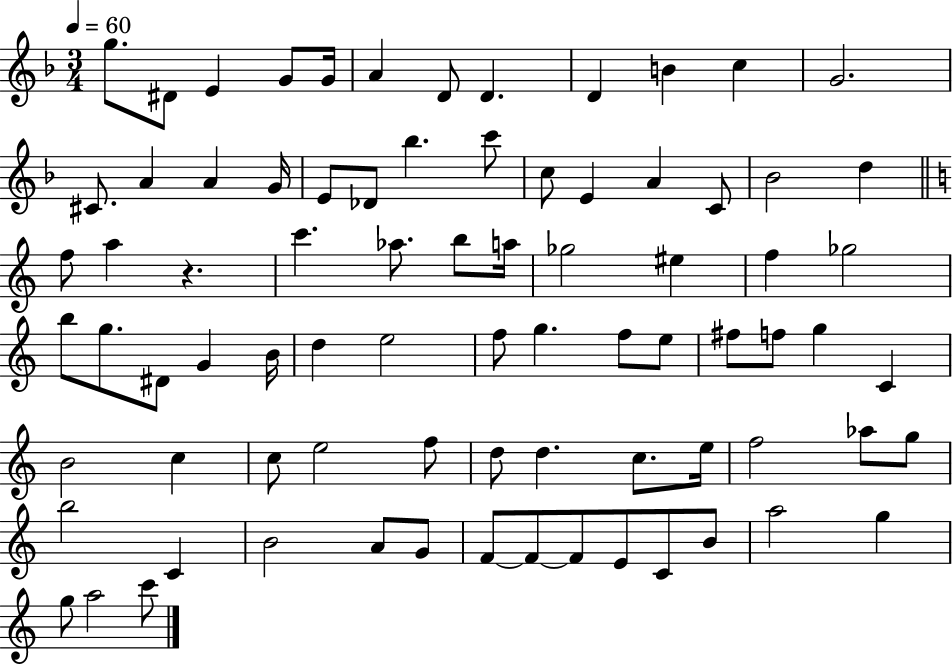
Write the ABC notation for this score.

X:1
T:
M:3/4
L:1/8
Q:1/4=60
K:F
g3/2 ^D E2 G G/2 | A2 D D3 | D2 =B2 c2 | G6 |
^C3/2 A2 A2 G/2 | E _D b3 c' | c E2 A2 C | B4 d2 ||
K:Am
f a2 z3 | c'3 _a3/2 b =a/2 | _g4 ^e2 | f2 _g4 |
b g3/2 ^D G2 B/2 | d2 e4 | f g3 f e | ^f =f g2 C2 |
B4 c2 | c e4 f | d d3 c3/2 e/2 | f4 _a g |
b4 C2 | B4 A G | F- F- F E C B | a4 g2 |
g a4 c' |]